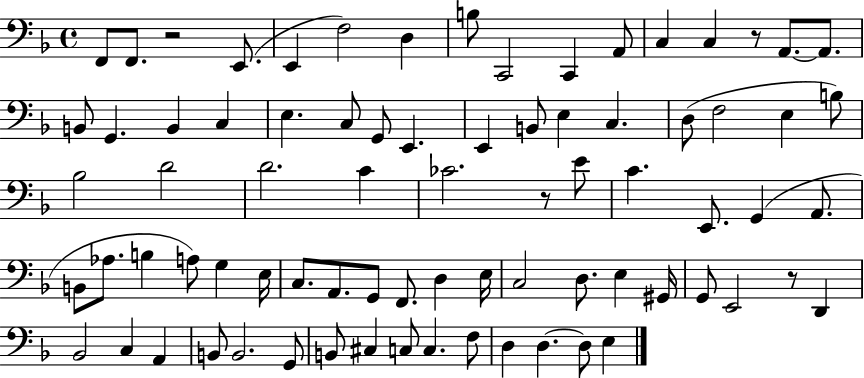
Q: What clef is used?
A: bass